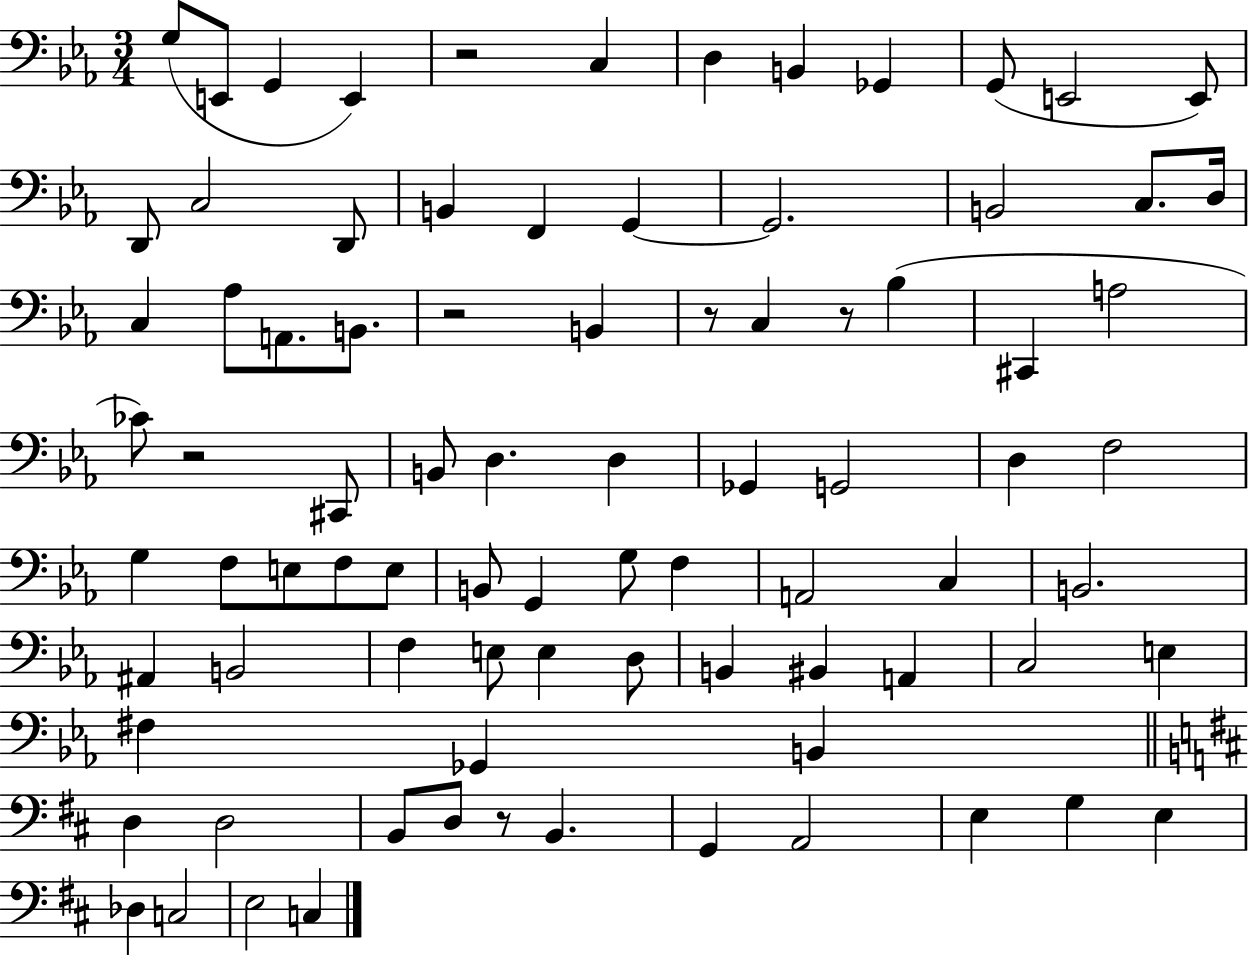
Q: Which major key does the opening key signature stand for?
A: Eb major